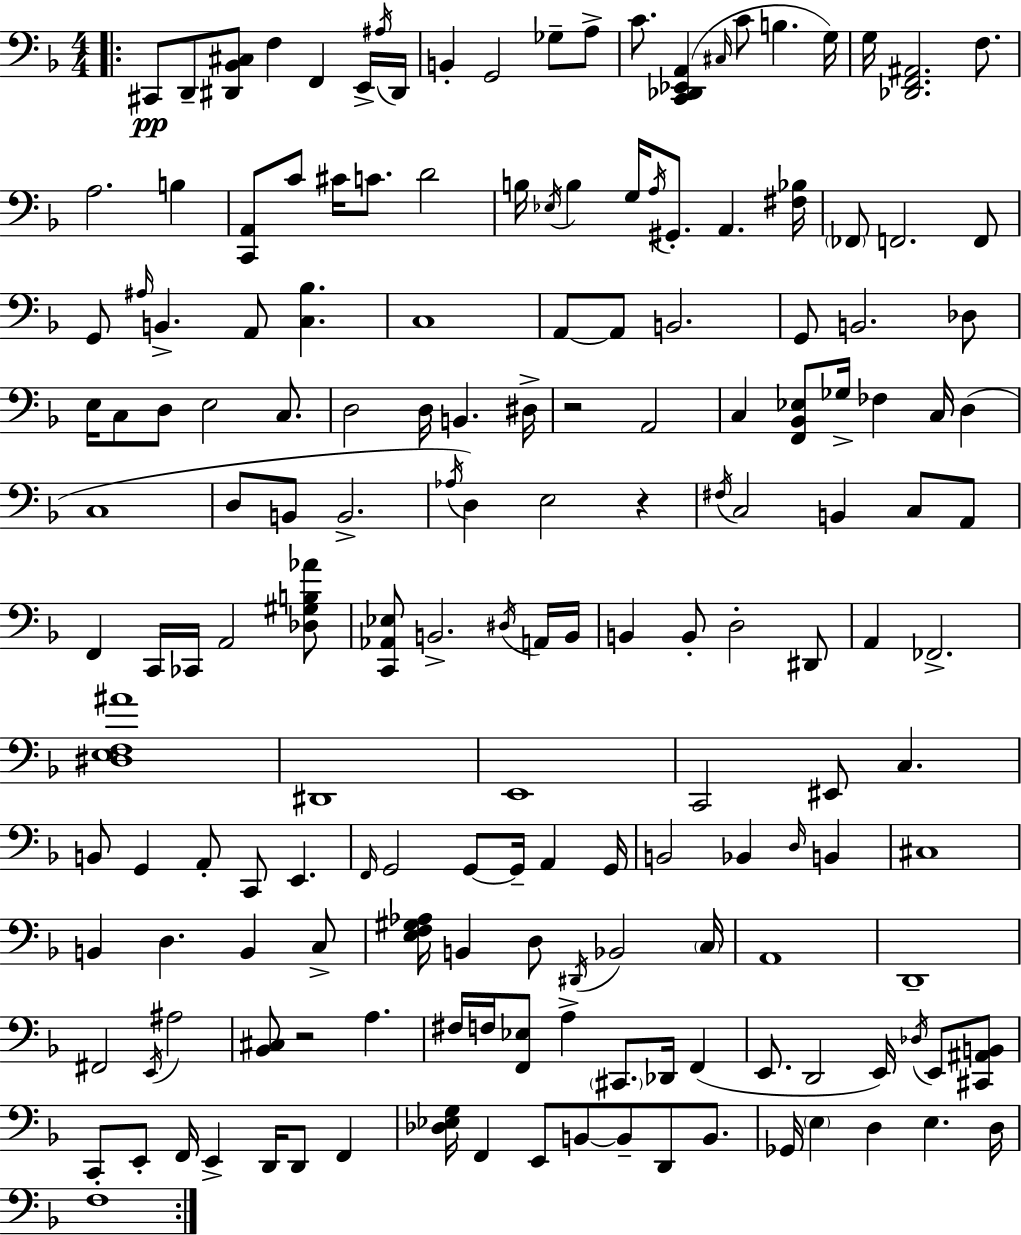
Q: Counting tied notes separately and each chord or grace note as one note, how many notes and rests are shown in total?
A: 170